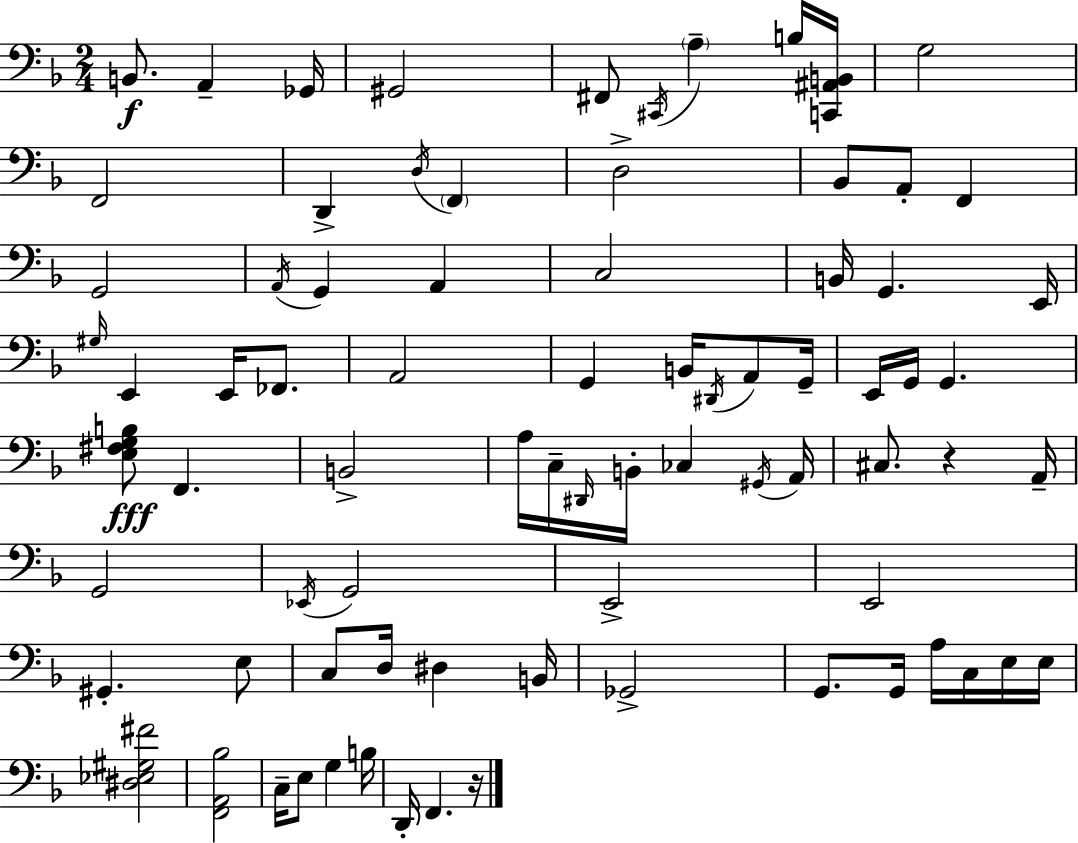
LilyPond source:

{
  \clef bass
  \numericTimeSignature
  \time 2/4
  \key d \minor
  b,8.\f a,4-- ges,16 | gis,2 | fis,8 \acciaccatura { cis,16 } \parenthesize a4-- b16 <c, ais, b,>16 | g2 | \break f,2 | d,4-> \acciaccatura { d16 } \parenthesize f,4 | d2-> | bes,8 a,8-. f,4 | \break g,2 | \acciaccatura { a,16 } g,4 a,4 | c2 | b,16 g,4. e,16 | \break \grace { gis16 } e,4 e,16 fes,8. | a,2 | g,4 b,16 \acciaccatura { dis,16 } a,8 g,16-- | e,16 g,16 g,4. | \break <e fis g b>8\fff f,4. | b,2-> | a16 c16-- \grace { dis,16 } b,16-. ces4 \acciaccatura { gis,16 } a,16 | cis8. r4 a,16-- | \break g,2 | \acciaccatura { ees,16 } g,2 | e,2-> | e,2 | \break gis,4.-. e8 | c8 d16 dis4 b,16 | ges,2-> | g,8. g,16 a16 c16 e16 e16 | \break <dis ees gis fis'>2 | <f, a, bes>2 | c16-- e8 g4 b16 | d,16-. f,4. r16 | \break \bar "|."
}